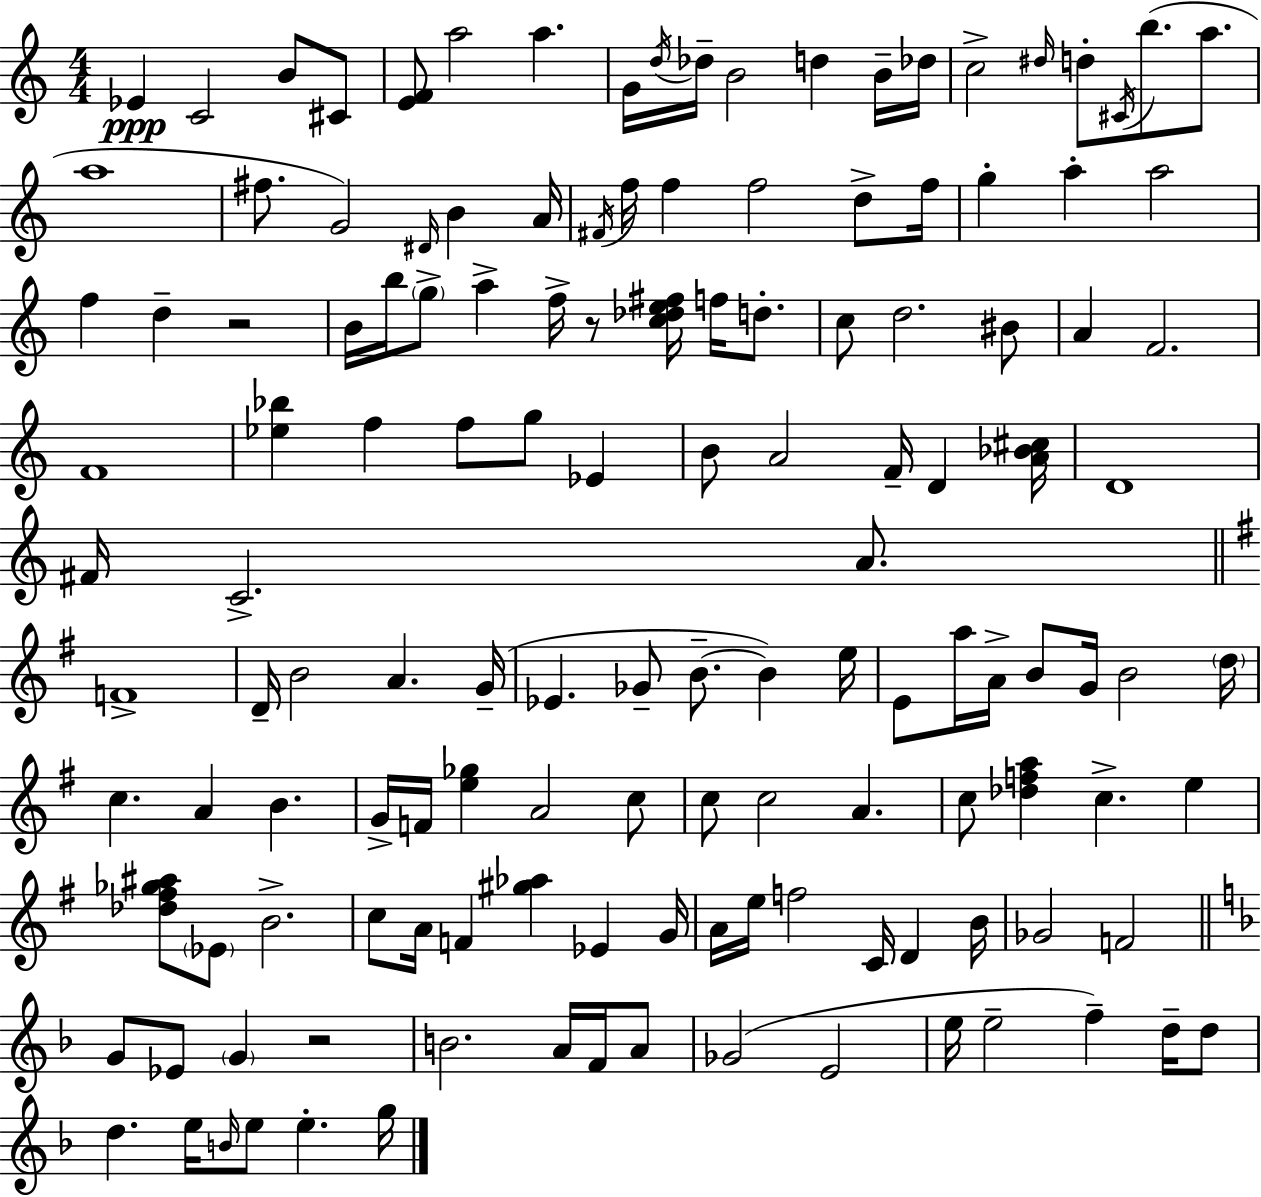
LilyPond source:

{
  \clef treble
  \numericTimeSignature
  \time 4/4
  \key c \major
  ees'4\ppp c'2 b'8 cis'8 | <e' f'>8 a''2 a''4. | g'16 \acciaccatura { d''16 } des''16-- b'2 d''4 b'16-- des''16 | c''2-> \grace { dis''16 } d''8-. \acciaccatura { cis'16 } b''8.( a''8. | \break a''1 | fis''8. g'2) \grace { dis'16 } b'4 a'16 | \acciaccatura { fis'16 } f''16 f''4 f''2 d''8-> f''16 | g''4-. a''4-. a''2 | \break f''4 d''4-- r2 | b'16 b''16 \parenthesize g''8-> a''4-> f''16-> r8 <c'' des'' e'' fis''>16 f''16 d''8.-. | c''8 d''2. bis'8 | a'4 f'2. | \break f'1 | <ees'' bes''>4 f''4 f''8 g''8 ees'4 | b'8 a'2 f'16-- d'4 <a' bes' cis''>16 | d'1 | \break fis'16 c'2.-> a'8. | \bar "||" \break \key e \minor f'1-> | d'16-- b'2 a'4. g'16--( | ees'4. ges'8-- b'8.--~ b'4) e''16 | e'8 a''16 a'16-> b'8 g'16 b'2 \parenthesize d''16 | \break c''4. a'4 b'4. | g'16-> f'16 <e'' ges''>4 a'2 c''8 | c''8 c''2 a'4. | c''8 <des'' f'' a''>4 c''4.-> e''4 | \break <des'' fis'' ges'' ais''>8 \parenthesize ees'8 b'2.-> | c''8 a'16 f'4 <gis'' aes''>4 ees'4 g'16 | a'16 e''16 f''2 c'16 d'4 b'16 | ges'2 f'2 | \break \bar "||" \break \key f \major g'8 ees'8 \parenthesize g'4 r2 | b'2. a'16 f'16 a'8 | ges'2( e'2 | e''16 e''2-- f''4--) d''16-- d''8 | \break d''4. e''16 \grace { b'16 } e''8 e''4.-. g''16 | \bar "|."
}